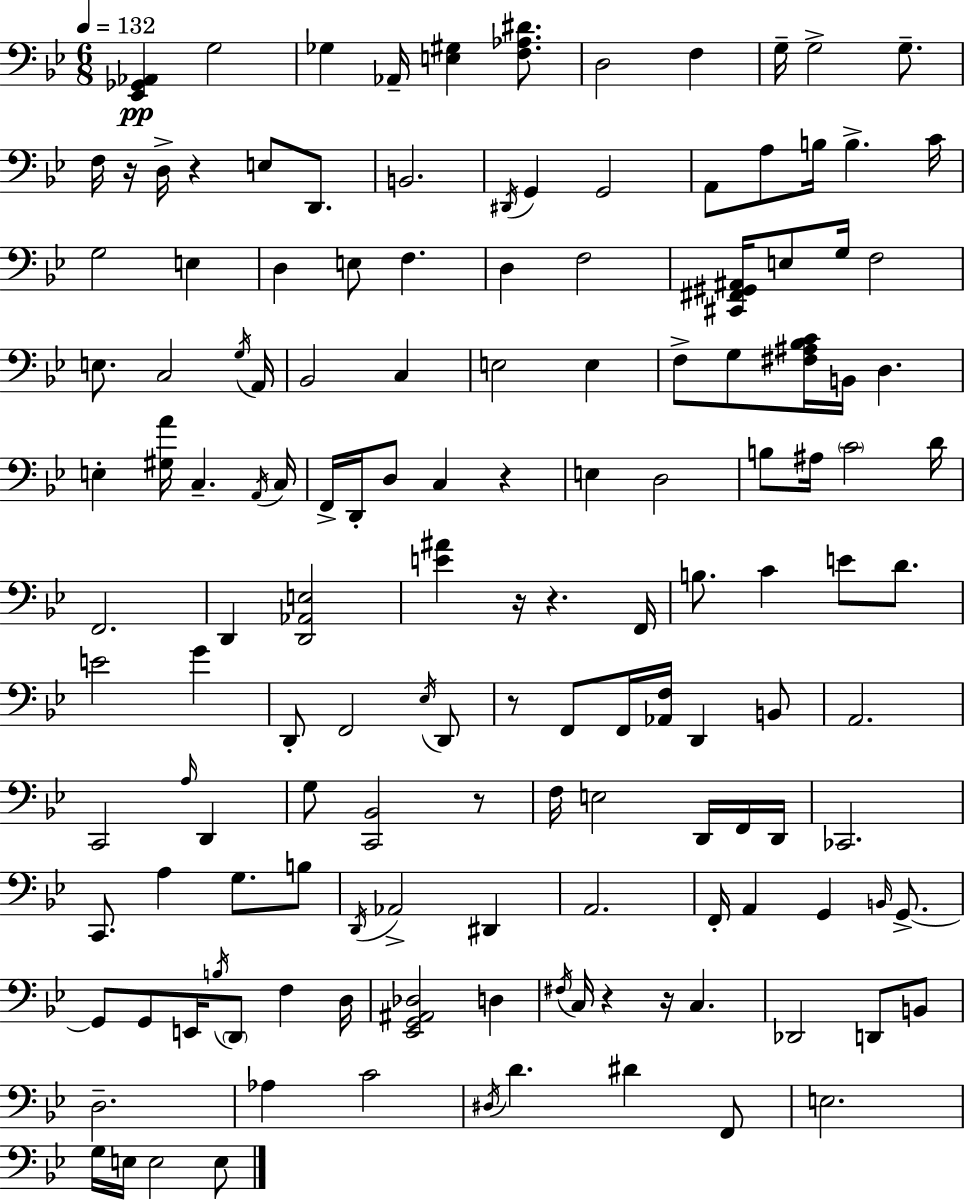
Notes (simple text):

[Eb2,Gb2,Ab2]/q G3/h Gb3/q Ab2/s [E3,G#3]/q [F3,Ab3,D#4]/e. D3/h F3/q G3/s G3/h G3/e. F3/s R/s D3/s R/q E3/e D2/e. B2/h. {D#2/s} G2/q G2/h A2/e A3/e B3/s B3/q. C4/s G3/h E3/q D3/q E3/e F3/q. D3/q F3/h [C#2,F#2,G#2,A#2]/s E3/e G3/s F3/h E3/e. C3/h {G3/s} A2/s Bb2/h C3/q E3/h E3/q F3/e G3/e [F#3,A#3,Bb3,C4]/s B2/s D3/q. E3/q [G#3,A4]/s C3/q. {A2/s} C3/s F2/s D2/s D3/e C3/q R/q E3/q D3/h B3/e A#3/s C4/h D4/s F2/h. D2/q [D2,Ab2,E3]/h [E4,A#4]/q R/s R/q. F2/s B3/e. C4/q E4/e D4/e. E4/h G4/q D2/e F2/h {Eb3/s} D2/e R/e F2/e F2/s [Ab2,F3]/s D2/q B2/e A2/h. C2/h {A3/s} D2/q G3/e [C2,Bb2]/h R/e F3/s E3/h D2/s F2/s D2/s Cb2/h. C2/e. A3/q G3/e. B3/e {D2/s} Ab2/h D#2/q A2/h. F2/s A2/q G2/q {B2/s} G2/e. G2/e G2/e E2/s {B3/s} D2/e F3/q D3/s [Eb2,G2,A#2,Db3]/h D3/q {F#3/s} C3/s R/q R/s C3/q. Db2/h D2/e B2/e D3/h. Ab3/q C4/h {D#3/s} D4/q. D#4/q F2/e E3/h. G3/s E3/s E3/h E3/e